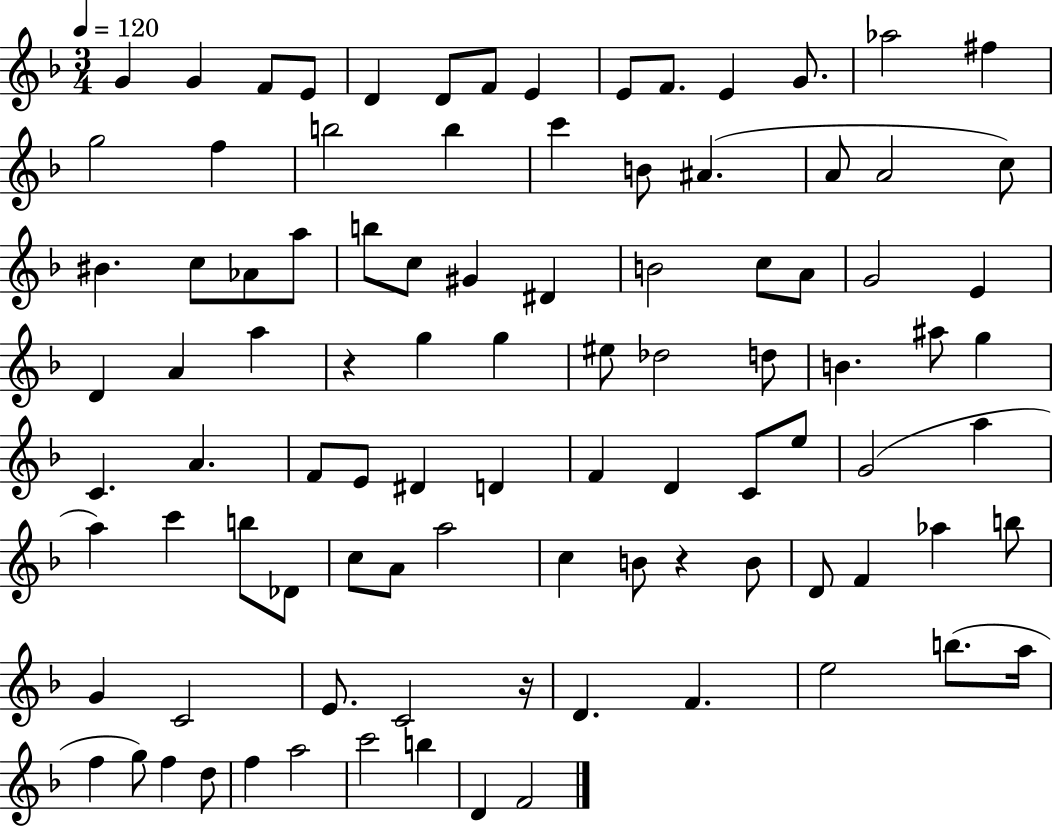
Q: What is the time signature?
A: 3/4